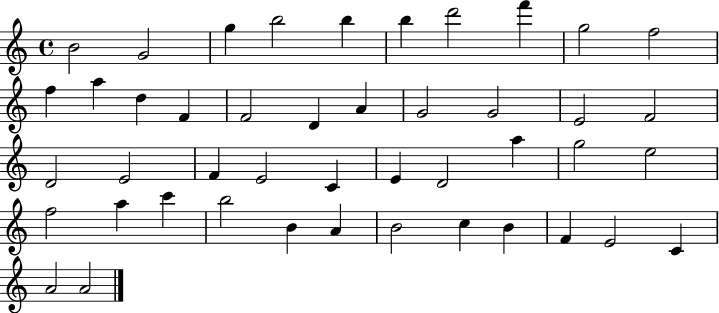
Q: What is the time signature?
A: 4/4